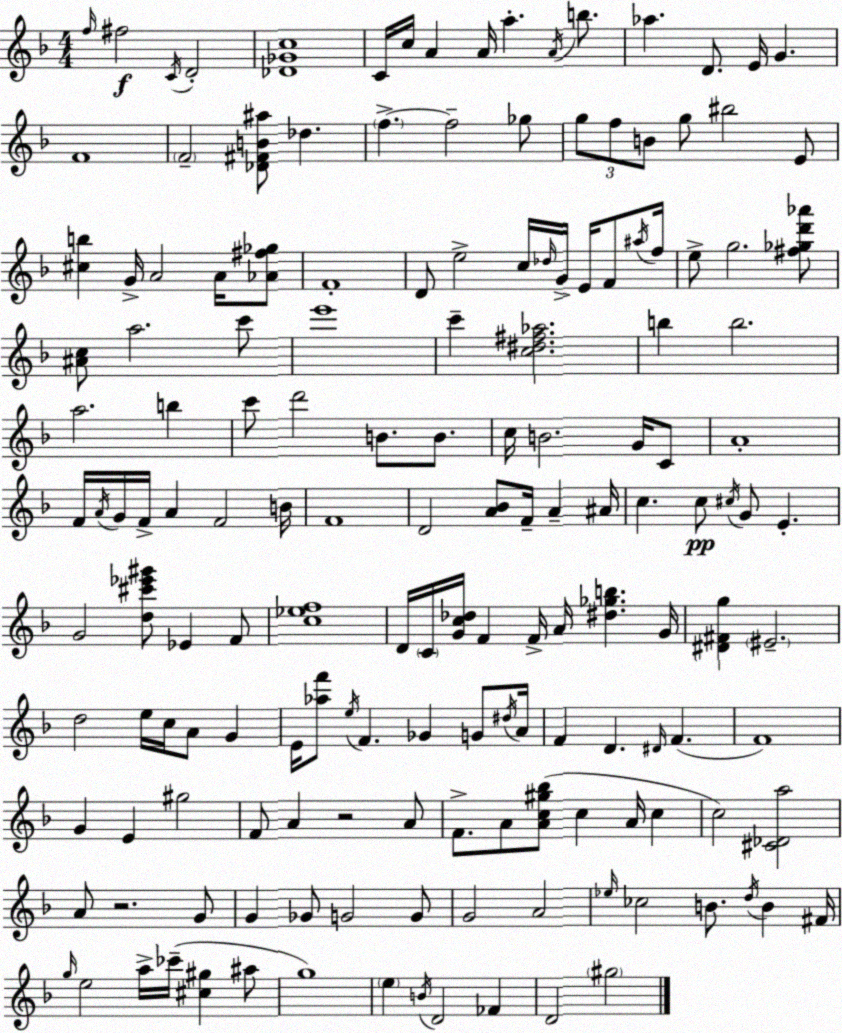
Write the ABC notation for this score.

X:1
T:
M:4/4
L:1/8
K:Dm
{f/2} !f!^f4 {/C/2} .D4 | [_D_Gc]8 | C/2 c/2 A2 A/2 .a3 {/A/2} =b3/2 | _a3 D3/2 E/2 G3 |
F8 | !tenuto!F4 [_D^F=B^a] _d3 | !accent!f3- !tenuto!f4 _g | (3g f =B g ^b4 E |
[^c=b]2 !accent!G/2 A4 A/2 [_A^f_g] | .F8 | D !accent!e4 c/2 {_d/2} !accent!G/2 E/2 F {/^a/2} f/2 | !accent!e g6 [^f_gd'_a'] |
[^Ac] =a6 c' | e'8 | !tenuto!c'2 [c^d^f_a]6 | =b2 =b6 |
a6 =b2 | c' d'4 =B3/2 =B3/2 | c/2 =B6 G/2 C | .A8 |
F/2 {/A/2} G/2 !accent!F/2 A2 F4 =B/2 | F8 | D4 [AB] !tenuto!F/2 !tenuto!A2 ^A/2 | c3 !pp!c {/^c/2} G .E3 |
G4 [d^c'_e'^g'] _E2 F | [c_ef]8 | D/2 C/2 [Gc_d]/2 F2 !accent!F/2 A/2 [^d_g=b]3 =G/2 | [^D^Fg]2 !tenuto!^E6 |
d4 e/2 c/2 A G2 | E/2 [_af'] {/e/2} F3 _G2 =G {/^d/2} =A/2 | F2 D3 {^D/2} (F3 | F8) |
G2 E2 ^g4 | F A2 z4 A | !accent!F3/2 A ([Ac^gb] c2 A/2 c2 | c4) [^C_Da]4 |
A z6 G | G2 _G =G4 =G | G4 A4 | {_e/2} _c4 =B3/2 {/d/2} =B2 ^F/2 |
{g/2} e4 !accent!a/2 (!tenuto!_c'/2 [^c^g]2 ^a | g8) | e2 {/=B/2} D4 _F2 | D4 ^g4 |]